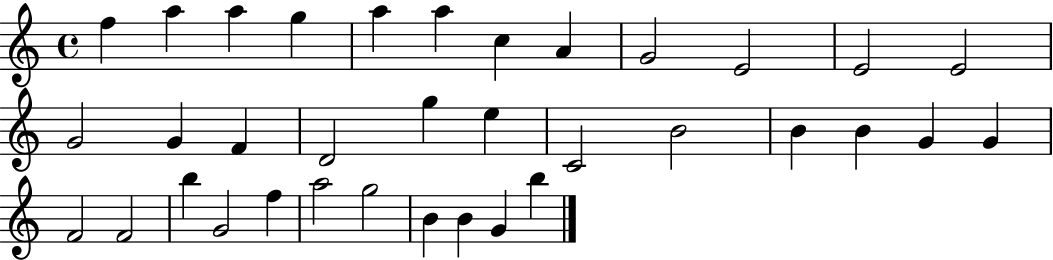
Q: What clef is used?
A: treble